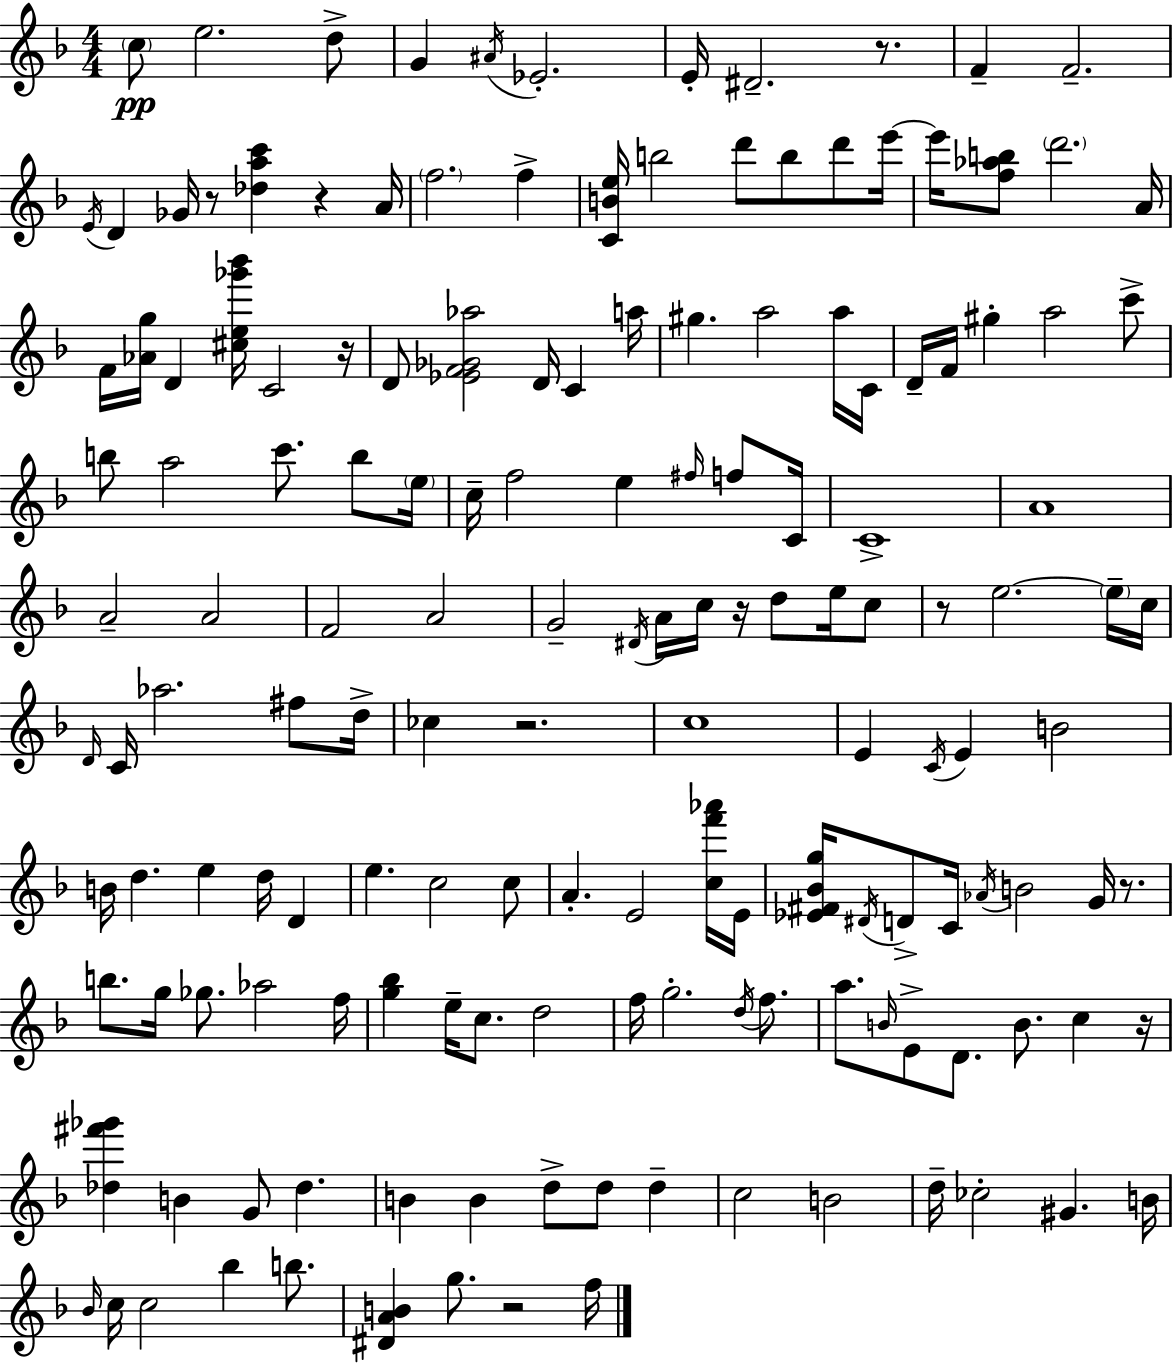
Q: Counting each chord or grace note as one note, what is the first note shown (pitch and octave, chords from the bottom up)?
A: C5